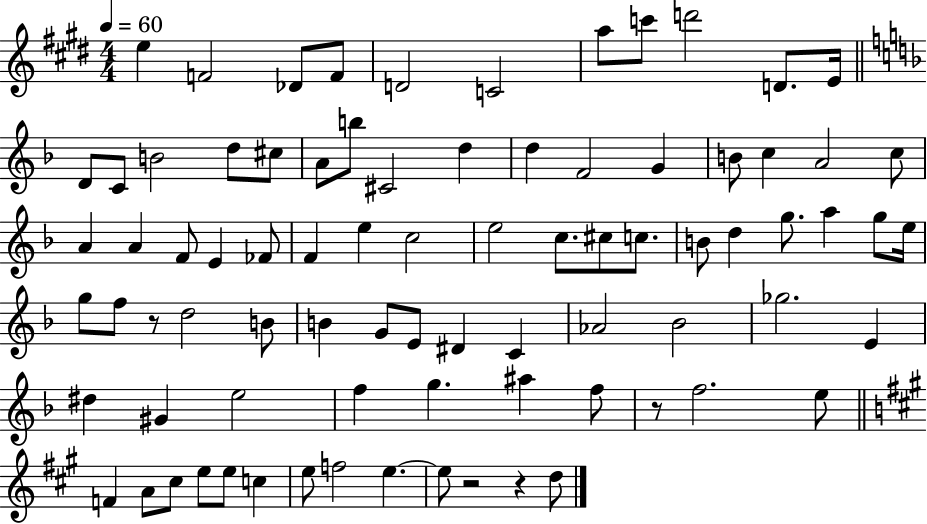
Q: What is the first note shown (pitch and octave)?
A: E5